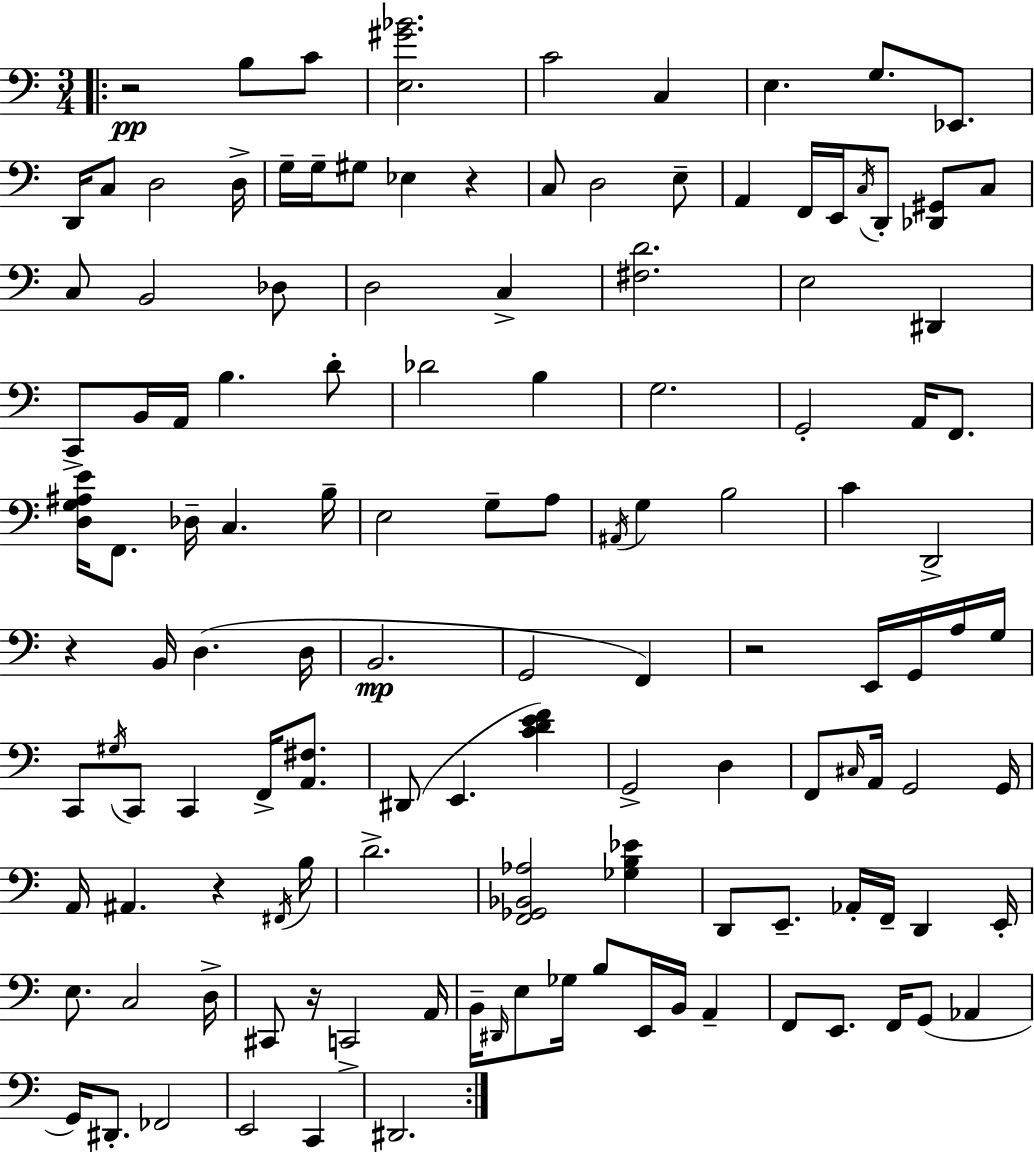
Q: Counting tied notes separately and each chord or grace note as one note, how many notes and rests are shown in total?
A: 128